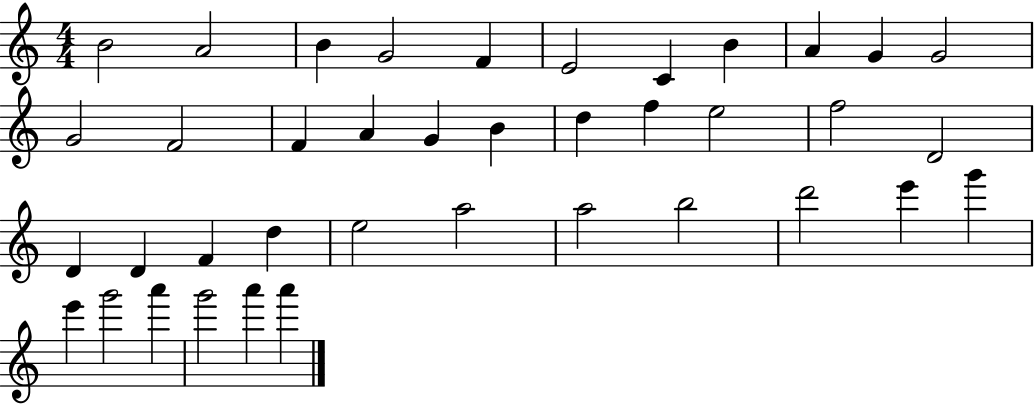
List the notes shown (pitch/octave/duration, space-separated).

B4/h A4/h B4/q G4/h F4/q E4/h C4/q B4/q A4/q G4/q G4/h G4/h F4/h F4/q A4/q G4/q B4/q D5/q F5/q E5/h F5/h D4/h D4/q D4/q F4/q D5/q E5/h A5/h A5/h B5/h D6/h E6/q G6/q E6/q G6/h A6/q G6/h A6/q A6/q